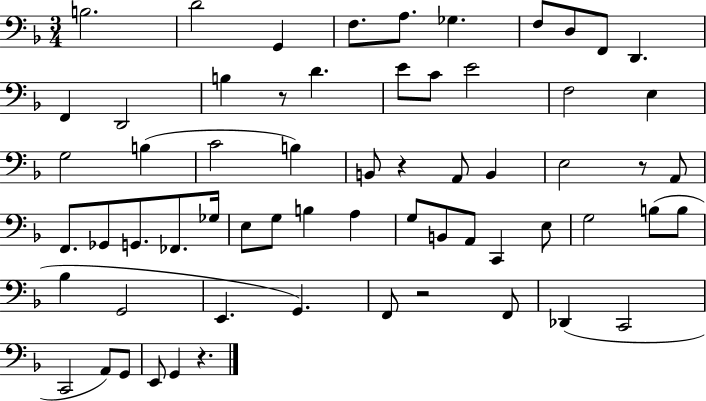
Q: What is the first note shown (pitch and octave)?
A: B3